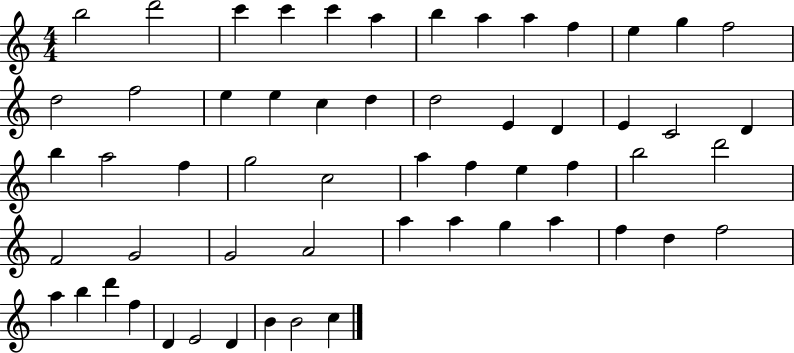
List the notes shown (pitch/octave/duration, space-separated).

B5/h D6/h C6/q C6/q C6/q A5/q B5/q A5/q A5/q F5/q E5/q G5/q F5/h D5/h F5/h E5/q E5/q C5/q D5/q D5/h E4/q D4/q E4/q C4/h D4/q B5/q A5/h F5/q G5/h C5/h A5/q F5/q E5/q F5/q B5/h D6/h F4/h G4/h G4/h A4/h A5/q A5/q G5/q A5/q F5/q D5/q F5/h A5/q B5/q D6/q F5/q D4/q E4/h D4/q B4/q B4/h C5/q